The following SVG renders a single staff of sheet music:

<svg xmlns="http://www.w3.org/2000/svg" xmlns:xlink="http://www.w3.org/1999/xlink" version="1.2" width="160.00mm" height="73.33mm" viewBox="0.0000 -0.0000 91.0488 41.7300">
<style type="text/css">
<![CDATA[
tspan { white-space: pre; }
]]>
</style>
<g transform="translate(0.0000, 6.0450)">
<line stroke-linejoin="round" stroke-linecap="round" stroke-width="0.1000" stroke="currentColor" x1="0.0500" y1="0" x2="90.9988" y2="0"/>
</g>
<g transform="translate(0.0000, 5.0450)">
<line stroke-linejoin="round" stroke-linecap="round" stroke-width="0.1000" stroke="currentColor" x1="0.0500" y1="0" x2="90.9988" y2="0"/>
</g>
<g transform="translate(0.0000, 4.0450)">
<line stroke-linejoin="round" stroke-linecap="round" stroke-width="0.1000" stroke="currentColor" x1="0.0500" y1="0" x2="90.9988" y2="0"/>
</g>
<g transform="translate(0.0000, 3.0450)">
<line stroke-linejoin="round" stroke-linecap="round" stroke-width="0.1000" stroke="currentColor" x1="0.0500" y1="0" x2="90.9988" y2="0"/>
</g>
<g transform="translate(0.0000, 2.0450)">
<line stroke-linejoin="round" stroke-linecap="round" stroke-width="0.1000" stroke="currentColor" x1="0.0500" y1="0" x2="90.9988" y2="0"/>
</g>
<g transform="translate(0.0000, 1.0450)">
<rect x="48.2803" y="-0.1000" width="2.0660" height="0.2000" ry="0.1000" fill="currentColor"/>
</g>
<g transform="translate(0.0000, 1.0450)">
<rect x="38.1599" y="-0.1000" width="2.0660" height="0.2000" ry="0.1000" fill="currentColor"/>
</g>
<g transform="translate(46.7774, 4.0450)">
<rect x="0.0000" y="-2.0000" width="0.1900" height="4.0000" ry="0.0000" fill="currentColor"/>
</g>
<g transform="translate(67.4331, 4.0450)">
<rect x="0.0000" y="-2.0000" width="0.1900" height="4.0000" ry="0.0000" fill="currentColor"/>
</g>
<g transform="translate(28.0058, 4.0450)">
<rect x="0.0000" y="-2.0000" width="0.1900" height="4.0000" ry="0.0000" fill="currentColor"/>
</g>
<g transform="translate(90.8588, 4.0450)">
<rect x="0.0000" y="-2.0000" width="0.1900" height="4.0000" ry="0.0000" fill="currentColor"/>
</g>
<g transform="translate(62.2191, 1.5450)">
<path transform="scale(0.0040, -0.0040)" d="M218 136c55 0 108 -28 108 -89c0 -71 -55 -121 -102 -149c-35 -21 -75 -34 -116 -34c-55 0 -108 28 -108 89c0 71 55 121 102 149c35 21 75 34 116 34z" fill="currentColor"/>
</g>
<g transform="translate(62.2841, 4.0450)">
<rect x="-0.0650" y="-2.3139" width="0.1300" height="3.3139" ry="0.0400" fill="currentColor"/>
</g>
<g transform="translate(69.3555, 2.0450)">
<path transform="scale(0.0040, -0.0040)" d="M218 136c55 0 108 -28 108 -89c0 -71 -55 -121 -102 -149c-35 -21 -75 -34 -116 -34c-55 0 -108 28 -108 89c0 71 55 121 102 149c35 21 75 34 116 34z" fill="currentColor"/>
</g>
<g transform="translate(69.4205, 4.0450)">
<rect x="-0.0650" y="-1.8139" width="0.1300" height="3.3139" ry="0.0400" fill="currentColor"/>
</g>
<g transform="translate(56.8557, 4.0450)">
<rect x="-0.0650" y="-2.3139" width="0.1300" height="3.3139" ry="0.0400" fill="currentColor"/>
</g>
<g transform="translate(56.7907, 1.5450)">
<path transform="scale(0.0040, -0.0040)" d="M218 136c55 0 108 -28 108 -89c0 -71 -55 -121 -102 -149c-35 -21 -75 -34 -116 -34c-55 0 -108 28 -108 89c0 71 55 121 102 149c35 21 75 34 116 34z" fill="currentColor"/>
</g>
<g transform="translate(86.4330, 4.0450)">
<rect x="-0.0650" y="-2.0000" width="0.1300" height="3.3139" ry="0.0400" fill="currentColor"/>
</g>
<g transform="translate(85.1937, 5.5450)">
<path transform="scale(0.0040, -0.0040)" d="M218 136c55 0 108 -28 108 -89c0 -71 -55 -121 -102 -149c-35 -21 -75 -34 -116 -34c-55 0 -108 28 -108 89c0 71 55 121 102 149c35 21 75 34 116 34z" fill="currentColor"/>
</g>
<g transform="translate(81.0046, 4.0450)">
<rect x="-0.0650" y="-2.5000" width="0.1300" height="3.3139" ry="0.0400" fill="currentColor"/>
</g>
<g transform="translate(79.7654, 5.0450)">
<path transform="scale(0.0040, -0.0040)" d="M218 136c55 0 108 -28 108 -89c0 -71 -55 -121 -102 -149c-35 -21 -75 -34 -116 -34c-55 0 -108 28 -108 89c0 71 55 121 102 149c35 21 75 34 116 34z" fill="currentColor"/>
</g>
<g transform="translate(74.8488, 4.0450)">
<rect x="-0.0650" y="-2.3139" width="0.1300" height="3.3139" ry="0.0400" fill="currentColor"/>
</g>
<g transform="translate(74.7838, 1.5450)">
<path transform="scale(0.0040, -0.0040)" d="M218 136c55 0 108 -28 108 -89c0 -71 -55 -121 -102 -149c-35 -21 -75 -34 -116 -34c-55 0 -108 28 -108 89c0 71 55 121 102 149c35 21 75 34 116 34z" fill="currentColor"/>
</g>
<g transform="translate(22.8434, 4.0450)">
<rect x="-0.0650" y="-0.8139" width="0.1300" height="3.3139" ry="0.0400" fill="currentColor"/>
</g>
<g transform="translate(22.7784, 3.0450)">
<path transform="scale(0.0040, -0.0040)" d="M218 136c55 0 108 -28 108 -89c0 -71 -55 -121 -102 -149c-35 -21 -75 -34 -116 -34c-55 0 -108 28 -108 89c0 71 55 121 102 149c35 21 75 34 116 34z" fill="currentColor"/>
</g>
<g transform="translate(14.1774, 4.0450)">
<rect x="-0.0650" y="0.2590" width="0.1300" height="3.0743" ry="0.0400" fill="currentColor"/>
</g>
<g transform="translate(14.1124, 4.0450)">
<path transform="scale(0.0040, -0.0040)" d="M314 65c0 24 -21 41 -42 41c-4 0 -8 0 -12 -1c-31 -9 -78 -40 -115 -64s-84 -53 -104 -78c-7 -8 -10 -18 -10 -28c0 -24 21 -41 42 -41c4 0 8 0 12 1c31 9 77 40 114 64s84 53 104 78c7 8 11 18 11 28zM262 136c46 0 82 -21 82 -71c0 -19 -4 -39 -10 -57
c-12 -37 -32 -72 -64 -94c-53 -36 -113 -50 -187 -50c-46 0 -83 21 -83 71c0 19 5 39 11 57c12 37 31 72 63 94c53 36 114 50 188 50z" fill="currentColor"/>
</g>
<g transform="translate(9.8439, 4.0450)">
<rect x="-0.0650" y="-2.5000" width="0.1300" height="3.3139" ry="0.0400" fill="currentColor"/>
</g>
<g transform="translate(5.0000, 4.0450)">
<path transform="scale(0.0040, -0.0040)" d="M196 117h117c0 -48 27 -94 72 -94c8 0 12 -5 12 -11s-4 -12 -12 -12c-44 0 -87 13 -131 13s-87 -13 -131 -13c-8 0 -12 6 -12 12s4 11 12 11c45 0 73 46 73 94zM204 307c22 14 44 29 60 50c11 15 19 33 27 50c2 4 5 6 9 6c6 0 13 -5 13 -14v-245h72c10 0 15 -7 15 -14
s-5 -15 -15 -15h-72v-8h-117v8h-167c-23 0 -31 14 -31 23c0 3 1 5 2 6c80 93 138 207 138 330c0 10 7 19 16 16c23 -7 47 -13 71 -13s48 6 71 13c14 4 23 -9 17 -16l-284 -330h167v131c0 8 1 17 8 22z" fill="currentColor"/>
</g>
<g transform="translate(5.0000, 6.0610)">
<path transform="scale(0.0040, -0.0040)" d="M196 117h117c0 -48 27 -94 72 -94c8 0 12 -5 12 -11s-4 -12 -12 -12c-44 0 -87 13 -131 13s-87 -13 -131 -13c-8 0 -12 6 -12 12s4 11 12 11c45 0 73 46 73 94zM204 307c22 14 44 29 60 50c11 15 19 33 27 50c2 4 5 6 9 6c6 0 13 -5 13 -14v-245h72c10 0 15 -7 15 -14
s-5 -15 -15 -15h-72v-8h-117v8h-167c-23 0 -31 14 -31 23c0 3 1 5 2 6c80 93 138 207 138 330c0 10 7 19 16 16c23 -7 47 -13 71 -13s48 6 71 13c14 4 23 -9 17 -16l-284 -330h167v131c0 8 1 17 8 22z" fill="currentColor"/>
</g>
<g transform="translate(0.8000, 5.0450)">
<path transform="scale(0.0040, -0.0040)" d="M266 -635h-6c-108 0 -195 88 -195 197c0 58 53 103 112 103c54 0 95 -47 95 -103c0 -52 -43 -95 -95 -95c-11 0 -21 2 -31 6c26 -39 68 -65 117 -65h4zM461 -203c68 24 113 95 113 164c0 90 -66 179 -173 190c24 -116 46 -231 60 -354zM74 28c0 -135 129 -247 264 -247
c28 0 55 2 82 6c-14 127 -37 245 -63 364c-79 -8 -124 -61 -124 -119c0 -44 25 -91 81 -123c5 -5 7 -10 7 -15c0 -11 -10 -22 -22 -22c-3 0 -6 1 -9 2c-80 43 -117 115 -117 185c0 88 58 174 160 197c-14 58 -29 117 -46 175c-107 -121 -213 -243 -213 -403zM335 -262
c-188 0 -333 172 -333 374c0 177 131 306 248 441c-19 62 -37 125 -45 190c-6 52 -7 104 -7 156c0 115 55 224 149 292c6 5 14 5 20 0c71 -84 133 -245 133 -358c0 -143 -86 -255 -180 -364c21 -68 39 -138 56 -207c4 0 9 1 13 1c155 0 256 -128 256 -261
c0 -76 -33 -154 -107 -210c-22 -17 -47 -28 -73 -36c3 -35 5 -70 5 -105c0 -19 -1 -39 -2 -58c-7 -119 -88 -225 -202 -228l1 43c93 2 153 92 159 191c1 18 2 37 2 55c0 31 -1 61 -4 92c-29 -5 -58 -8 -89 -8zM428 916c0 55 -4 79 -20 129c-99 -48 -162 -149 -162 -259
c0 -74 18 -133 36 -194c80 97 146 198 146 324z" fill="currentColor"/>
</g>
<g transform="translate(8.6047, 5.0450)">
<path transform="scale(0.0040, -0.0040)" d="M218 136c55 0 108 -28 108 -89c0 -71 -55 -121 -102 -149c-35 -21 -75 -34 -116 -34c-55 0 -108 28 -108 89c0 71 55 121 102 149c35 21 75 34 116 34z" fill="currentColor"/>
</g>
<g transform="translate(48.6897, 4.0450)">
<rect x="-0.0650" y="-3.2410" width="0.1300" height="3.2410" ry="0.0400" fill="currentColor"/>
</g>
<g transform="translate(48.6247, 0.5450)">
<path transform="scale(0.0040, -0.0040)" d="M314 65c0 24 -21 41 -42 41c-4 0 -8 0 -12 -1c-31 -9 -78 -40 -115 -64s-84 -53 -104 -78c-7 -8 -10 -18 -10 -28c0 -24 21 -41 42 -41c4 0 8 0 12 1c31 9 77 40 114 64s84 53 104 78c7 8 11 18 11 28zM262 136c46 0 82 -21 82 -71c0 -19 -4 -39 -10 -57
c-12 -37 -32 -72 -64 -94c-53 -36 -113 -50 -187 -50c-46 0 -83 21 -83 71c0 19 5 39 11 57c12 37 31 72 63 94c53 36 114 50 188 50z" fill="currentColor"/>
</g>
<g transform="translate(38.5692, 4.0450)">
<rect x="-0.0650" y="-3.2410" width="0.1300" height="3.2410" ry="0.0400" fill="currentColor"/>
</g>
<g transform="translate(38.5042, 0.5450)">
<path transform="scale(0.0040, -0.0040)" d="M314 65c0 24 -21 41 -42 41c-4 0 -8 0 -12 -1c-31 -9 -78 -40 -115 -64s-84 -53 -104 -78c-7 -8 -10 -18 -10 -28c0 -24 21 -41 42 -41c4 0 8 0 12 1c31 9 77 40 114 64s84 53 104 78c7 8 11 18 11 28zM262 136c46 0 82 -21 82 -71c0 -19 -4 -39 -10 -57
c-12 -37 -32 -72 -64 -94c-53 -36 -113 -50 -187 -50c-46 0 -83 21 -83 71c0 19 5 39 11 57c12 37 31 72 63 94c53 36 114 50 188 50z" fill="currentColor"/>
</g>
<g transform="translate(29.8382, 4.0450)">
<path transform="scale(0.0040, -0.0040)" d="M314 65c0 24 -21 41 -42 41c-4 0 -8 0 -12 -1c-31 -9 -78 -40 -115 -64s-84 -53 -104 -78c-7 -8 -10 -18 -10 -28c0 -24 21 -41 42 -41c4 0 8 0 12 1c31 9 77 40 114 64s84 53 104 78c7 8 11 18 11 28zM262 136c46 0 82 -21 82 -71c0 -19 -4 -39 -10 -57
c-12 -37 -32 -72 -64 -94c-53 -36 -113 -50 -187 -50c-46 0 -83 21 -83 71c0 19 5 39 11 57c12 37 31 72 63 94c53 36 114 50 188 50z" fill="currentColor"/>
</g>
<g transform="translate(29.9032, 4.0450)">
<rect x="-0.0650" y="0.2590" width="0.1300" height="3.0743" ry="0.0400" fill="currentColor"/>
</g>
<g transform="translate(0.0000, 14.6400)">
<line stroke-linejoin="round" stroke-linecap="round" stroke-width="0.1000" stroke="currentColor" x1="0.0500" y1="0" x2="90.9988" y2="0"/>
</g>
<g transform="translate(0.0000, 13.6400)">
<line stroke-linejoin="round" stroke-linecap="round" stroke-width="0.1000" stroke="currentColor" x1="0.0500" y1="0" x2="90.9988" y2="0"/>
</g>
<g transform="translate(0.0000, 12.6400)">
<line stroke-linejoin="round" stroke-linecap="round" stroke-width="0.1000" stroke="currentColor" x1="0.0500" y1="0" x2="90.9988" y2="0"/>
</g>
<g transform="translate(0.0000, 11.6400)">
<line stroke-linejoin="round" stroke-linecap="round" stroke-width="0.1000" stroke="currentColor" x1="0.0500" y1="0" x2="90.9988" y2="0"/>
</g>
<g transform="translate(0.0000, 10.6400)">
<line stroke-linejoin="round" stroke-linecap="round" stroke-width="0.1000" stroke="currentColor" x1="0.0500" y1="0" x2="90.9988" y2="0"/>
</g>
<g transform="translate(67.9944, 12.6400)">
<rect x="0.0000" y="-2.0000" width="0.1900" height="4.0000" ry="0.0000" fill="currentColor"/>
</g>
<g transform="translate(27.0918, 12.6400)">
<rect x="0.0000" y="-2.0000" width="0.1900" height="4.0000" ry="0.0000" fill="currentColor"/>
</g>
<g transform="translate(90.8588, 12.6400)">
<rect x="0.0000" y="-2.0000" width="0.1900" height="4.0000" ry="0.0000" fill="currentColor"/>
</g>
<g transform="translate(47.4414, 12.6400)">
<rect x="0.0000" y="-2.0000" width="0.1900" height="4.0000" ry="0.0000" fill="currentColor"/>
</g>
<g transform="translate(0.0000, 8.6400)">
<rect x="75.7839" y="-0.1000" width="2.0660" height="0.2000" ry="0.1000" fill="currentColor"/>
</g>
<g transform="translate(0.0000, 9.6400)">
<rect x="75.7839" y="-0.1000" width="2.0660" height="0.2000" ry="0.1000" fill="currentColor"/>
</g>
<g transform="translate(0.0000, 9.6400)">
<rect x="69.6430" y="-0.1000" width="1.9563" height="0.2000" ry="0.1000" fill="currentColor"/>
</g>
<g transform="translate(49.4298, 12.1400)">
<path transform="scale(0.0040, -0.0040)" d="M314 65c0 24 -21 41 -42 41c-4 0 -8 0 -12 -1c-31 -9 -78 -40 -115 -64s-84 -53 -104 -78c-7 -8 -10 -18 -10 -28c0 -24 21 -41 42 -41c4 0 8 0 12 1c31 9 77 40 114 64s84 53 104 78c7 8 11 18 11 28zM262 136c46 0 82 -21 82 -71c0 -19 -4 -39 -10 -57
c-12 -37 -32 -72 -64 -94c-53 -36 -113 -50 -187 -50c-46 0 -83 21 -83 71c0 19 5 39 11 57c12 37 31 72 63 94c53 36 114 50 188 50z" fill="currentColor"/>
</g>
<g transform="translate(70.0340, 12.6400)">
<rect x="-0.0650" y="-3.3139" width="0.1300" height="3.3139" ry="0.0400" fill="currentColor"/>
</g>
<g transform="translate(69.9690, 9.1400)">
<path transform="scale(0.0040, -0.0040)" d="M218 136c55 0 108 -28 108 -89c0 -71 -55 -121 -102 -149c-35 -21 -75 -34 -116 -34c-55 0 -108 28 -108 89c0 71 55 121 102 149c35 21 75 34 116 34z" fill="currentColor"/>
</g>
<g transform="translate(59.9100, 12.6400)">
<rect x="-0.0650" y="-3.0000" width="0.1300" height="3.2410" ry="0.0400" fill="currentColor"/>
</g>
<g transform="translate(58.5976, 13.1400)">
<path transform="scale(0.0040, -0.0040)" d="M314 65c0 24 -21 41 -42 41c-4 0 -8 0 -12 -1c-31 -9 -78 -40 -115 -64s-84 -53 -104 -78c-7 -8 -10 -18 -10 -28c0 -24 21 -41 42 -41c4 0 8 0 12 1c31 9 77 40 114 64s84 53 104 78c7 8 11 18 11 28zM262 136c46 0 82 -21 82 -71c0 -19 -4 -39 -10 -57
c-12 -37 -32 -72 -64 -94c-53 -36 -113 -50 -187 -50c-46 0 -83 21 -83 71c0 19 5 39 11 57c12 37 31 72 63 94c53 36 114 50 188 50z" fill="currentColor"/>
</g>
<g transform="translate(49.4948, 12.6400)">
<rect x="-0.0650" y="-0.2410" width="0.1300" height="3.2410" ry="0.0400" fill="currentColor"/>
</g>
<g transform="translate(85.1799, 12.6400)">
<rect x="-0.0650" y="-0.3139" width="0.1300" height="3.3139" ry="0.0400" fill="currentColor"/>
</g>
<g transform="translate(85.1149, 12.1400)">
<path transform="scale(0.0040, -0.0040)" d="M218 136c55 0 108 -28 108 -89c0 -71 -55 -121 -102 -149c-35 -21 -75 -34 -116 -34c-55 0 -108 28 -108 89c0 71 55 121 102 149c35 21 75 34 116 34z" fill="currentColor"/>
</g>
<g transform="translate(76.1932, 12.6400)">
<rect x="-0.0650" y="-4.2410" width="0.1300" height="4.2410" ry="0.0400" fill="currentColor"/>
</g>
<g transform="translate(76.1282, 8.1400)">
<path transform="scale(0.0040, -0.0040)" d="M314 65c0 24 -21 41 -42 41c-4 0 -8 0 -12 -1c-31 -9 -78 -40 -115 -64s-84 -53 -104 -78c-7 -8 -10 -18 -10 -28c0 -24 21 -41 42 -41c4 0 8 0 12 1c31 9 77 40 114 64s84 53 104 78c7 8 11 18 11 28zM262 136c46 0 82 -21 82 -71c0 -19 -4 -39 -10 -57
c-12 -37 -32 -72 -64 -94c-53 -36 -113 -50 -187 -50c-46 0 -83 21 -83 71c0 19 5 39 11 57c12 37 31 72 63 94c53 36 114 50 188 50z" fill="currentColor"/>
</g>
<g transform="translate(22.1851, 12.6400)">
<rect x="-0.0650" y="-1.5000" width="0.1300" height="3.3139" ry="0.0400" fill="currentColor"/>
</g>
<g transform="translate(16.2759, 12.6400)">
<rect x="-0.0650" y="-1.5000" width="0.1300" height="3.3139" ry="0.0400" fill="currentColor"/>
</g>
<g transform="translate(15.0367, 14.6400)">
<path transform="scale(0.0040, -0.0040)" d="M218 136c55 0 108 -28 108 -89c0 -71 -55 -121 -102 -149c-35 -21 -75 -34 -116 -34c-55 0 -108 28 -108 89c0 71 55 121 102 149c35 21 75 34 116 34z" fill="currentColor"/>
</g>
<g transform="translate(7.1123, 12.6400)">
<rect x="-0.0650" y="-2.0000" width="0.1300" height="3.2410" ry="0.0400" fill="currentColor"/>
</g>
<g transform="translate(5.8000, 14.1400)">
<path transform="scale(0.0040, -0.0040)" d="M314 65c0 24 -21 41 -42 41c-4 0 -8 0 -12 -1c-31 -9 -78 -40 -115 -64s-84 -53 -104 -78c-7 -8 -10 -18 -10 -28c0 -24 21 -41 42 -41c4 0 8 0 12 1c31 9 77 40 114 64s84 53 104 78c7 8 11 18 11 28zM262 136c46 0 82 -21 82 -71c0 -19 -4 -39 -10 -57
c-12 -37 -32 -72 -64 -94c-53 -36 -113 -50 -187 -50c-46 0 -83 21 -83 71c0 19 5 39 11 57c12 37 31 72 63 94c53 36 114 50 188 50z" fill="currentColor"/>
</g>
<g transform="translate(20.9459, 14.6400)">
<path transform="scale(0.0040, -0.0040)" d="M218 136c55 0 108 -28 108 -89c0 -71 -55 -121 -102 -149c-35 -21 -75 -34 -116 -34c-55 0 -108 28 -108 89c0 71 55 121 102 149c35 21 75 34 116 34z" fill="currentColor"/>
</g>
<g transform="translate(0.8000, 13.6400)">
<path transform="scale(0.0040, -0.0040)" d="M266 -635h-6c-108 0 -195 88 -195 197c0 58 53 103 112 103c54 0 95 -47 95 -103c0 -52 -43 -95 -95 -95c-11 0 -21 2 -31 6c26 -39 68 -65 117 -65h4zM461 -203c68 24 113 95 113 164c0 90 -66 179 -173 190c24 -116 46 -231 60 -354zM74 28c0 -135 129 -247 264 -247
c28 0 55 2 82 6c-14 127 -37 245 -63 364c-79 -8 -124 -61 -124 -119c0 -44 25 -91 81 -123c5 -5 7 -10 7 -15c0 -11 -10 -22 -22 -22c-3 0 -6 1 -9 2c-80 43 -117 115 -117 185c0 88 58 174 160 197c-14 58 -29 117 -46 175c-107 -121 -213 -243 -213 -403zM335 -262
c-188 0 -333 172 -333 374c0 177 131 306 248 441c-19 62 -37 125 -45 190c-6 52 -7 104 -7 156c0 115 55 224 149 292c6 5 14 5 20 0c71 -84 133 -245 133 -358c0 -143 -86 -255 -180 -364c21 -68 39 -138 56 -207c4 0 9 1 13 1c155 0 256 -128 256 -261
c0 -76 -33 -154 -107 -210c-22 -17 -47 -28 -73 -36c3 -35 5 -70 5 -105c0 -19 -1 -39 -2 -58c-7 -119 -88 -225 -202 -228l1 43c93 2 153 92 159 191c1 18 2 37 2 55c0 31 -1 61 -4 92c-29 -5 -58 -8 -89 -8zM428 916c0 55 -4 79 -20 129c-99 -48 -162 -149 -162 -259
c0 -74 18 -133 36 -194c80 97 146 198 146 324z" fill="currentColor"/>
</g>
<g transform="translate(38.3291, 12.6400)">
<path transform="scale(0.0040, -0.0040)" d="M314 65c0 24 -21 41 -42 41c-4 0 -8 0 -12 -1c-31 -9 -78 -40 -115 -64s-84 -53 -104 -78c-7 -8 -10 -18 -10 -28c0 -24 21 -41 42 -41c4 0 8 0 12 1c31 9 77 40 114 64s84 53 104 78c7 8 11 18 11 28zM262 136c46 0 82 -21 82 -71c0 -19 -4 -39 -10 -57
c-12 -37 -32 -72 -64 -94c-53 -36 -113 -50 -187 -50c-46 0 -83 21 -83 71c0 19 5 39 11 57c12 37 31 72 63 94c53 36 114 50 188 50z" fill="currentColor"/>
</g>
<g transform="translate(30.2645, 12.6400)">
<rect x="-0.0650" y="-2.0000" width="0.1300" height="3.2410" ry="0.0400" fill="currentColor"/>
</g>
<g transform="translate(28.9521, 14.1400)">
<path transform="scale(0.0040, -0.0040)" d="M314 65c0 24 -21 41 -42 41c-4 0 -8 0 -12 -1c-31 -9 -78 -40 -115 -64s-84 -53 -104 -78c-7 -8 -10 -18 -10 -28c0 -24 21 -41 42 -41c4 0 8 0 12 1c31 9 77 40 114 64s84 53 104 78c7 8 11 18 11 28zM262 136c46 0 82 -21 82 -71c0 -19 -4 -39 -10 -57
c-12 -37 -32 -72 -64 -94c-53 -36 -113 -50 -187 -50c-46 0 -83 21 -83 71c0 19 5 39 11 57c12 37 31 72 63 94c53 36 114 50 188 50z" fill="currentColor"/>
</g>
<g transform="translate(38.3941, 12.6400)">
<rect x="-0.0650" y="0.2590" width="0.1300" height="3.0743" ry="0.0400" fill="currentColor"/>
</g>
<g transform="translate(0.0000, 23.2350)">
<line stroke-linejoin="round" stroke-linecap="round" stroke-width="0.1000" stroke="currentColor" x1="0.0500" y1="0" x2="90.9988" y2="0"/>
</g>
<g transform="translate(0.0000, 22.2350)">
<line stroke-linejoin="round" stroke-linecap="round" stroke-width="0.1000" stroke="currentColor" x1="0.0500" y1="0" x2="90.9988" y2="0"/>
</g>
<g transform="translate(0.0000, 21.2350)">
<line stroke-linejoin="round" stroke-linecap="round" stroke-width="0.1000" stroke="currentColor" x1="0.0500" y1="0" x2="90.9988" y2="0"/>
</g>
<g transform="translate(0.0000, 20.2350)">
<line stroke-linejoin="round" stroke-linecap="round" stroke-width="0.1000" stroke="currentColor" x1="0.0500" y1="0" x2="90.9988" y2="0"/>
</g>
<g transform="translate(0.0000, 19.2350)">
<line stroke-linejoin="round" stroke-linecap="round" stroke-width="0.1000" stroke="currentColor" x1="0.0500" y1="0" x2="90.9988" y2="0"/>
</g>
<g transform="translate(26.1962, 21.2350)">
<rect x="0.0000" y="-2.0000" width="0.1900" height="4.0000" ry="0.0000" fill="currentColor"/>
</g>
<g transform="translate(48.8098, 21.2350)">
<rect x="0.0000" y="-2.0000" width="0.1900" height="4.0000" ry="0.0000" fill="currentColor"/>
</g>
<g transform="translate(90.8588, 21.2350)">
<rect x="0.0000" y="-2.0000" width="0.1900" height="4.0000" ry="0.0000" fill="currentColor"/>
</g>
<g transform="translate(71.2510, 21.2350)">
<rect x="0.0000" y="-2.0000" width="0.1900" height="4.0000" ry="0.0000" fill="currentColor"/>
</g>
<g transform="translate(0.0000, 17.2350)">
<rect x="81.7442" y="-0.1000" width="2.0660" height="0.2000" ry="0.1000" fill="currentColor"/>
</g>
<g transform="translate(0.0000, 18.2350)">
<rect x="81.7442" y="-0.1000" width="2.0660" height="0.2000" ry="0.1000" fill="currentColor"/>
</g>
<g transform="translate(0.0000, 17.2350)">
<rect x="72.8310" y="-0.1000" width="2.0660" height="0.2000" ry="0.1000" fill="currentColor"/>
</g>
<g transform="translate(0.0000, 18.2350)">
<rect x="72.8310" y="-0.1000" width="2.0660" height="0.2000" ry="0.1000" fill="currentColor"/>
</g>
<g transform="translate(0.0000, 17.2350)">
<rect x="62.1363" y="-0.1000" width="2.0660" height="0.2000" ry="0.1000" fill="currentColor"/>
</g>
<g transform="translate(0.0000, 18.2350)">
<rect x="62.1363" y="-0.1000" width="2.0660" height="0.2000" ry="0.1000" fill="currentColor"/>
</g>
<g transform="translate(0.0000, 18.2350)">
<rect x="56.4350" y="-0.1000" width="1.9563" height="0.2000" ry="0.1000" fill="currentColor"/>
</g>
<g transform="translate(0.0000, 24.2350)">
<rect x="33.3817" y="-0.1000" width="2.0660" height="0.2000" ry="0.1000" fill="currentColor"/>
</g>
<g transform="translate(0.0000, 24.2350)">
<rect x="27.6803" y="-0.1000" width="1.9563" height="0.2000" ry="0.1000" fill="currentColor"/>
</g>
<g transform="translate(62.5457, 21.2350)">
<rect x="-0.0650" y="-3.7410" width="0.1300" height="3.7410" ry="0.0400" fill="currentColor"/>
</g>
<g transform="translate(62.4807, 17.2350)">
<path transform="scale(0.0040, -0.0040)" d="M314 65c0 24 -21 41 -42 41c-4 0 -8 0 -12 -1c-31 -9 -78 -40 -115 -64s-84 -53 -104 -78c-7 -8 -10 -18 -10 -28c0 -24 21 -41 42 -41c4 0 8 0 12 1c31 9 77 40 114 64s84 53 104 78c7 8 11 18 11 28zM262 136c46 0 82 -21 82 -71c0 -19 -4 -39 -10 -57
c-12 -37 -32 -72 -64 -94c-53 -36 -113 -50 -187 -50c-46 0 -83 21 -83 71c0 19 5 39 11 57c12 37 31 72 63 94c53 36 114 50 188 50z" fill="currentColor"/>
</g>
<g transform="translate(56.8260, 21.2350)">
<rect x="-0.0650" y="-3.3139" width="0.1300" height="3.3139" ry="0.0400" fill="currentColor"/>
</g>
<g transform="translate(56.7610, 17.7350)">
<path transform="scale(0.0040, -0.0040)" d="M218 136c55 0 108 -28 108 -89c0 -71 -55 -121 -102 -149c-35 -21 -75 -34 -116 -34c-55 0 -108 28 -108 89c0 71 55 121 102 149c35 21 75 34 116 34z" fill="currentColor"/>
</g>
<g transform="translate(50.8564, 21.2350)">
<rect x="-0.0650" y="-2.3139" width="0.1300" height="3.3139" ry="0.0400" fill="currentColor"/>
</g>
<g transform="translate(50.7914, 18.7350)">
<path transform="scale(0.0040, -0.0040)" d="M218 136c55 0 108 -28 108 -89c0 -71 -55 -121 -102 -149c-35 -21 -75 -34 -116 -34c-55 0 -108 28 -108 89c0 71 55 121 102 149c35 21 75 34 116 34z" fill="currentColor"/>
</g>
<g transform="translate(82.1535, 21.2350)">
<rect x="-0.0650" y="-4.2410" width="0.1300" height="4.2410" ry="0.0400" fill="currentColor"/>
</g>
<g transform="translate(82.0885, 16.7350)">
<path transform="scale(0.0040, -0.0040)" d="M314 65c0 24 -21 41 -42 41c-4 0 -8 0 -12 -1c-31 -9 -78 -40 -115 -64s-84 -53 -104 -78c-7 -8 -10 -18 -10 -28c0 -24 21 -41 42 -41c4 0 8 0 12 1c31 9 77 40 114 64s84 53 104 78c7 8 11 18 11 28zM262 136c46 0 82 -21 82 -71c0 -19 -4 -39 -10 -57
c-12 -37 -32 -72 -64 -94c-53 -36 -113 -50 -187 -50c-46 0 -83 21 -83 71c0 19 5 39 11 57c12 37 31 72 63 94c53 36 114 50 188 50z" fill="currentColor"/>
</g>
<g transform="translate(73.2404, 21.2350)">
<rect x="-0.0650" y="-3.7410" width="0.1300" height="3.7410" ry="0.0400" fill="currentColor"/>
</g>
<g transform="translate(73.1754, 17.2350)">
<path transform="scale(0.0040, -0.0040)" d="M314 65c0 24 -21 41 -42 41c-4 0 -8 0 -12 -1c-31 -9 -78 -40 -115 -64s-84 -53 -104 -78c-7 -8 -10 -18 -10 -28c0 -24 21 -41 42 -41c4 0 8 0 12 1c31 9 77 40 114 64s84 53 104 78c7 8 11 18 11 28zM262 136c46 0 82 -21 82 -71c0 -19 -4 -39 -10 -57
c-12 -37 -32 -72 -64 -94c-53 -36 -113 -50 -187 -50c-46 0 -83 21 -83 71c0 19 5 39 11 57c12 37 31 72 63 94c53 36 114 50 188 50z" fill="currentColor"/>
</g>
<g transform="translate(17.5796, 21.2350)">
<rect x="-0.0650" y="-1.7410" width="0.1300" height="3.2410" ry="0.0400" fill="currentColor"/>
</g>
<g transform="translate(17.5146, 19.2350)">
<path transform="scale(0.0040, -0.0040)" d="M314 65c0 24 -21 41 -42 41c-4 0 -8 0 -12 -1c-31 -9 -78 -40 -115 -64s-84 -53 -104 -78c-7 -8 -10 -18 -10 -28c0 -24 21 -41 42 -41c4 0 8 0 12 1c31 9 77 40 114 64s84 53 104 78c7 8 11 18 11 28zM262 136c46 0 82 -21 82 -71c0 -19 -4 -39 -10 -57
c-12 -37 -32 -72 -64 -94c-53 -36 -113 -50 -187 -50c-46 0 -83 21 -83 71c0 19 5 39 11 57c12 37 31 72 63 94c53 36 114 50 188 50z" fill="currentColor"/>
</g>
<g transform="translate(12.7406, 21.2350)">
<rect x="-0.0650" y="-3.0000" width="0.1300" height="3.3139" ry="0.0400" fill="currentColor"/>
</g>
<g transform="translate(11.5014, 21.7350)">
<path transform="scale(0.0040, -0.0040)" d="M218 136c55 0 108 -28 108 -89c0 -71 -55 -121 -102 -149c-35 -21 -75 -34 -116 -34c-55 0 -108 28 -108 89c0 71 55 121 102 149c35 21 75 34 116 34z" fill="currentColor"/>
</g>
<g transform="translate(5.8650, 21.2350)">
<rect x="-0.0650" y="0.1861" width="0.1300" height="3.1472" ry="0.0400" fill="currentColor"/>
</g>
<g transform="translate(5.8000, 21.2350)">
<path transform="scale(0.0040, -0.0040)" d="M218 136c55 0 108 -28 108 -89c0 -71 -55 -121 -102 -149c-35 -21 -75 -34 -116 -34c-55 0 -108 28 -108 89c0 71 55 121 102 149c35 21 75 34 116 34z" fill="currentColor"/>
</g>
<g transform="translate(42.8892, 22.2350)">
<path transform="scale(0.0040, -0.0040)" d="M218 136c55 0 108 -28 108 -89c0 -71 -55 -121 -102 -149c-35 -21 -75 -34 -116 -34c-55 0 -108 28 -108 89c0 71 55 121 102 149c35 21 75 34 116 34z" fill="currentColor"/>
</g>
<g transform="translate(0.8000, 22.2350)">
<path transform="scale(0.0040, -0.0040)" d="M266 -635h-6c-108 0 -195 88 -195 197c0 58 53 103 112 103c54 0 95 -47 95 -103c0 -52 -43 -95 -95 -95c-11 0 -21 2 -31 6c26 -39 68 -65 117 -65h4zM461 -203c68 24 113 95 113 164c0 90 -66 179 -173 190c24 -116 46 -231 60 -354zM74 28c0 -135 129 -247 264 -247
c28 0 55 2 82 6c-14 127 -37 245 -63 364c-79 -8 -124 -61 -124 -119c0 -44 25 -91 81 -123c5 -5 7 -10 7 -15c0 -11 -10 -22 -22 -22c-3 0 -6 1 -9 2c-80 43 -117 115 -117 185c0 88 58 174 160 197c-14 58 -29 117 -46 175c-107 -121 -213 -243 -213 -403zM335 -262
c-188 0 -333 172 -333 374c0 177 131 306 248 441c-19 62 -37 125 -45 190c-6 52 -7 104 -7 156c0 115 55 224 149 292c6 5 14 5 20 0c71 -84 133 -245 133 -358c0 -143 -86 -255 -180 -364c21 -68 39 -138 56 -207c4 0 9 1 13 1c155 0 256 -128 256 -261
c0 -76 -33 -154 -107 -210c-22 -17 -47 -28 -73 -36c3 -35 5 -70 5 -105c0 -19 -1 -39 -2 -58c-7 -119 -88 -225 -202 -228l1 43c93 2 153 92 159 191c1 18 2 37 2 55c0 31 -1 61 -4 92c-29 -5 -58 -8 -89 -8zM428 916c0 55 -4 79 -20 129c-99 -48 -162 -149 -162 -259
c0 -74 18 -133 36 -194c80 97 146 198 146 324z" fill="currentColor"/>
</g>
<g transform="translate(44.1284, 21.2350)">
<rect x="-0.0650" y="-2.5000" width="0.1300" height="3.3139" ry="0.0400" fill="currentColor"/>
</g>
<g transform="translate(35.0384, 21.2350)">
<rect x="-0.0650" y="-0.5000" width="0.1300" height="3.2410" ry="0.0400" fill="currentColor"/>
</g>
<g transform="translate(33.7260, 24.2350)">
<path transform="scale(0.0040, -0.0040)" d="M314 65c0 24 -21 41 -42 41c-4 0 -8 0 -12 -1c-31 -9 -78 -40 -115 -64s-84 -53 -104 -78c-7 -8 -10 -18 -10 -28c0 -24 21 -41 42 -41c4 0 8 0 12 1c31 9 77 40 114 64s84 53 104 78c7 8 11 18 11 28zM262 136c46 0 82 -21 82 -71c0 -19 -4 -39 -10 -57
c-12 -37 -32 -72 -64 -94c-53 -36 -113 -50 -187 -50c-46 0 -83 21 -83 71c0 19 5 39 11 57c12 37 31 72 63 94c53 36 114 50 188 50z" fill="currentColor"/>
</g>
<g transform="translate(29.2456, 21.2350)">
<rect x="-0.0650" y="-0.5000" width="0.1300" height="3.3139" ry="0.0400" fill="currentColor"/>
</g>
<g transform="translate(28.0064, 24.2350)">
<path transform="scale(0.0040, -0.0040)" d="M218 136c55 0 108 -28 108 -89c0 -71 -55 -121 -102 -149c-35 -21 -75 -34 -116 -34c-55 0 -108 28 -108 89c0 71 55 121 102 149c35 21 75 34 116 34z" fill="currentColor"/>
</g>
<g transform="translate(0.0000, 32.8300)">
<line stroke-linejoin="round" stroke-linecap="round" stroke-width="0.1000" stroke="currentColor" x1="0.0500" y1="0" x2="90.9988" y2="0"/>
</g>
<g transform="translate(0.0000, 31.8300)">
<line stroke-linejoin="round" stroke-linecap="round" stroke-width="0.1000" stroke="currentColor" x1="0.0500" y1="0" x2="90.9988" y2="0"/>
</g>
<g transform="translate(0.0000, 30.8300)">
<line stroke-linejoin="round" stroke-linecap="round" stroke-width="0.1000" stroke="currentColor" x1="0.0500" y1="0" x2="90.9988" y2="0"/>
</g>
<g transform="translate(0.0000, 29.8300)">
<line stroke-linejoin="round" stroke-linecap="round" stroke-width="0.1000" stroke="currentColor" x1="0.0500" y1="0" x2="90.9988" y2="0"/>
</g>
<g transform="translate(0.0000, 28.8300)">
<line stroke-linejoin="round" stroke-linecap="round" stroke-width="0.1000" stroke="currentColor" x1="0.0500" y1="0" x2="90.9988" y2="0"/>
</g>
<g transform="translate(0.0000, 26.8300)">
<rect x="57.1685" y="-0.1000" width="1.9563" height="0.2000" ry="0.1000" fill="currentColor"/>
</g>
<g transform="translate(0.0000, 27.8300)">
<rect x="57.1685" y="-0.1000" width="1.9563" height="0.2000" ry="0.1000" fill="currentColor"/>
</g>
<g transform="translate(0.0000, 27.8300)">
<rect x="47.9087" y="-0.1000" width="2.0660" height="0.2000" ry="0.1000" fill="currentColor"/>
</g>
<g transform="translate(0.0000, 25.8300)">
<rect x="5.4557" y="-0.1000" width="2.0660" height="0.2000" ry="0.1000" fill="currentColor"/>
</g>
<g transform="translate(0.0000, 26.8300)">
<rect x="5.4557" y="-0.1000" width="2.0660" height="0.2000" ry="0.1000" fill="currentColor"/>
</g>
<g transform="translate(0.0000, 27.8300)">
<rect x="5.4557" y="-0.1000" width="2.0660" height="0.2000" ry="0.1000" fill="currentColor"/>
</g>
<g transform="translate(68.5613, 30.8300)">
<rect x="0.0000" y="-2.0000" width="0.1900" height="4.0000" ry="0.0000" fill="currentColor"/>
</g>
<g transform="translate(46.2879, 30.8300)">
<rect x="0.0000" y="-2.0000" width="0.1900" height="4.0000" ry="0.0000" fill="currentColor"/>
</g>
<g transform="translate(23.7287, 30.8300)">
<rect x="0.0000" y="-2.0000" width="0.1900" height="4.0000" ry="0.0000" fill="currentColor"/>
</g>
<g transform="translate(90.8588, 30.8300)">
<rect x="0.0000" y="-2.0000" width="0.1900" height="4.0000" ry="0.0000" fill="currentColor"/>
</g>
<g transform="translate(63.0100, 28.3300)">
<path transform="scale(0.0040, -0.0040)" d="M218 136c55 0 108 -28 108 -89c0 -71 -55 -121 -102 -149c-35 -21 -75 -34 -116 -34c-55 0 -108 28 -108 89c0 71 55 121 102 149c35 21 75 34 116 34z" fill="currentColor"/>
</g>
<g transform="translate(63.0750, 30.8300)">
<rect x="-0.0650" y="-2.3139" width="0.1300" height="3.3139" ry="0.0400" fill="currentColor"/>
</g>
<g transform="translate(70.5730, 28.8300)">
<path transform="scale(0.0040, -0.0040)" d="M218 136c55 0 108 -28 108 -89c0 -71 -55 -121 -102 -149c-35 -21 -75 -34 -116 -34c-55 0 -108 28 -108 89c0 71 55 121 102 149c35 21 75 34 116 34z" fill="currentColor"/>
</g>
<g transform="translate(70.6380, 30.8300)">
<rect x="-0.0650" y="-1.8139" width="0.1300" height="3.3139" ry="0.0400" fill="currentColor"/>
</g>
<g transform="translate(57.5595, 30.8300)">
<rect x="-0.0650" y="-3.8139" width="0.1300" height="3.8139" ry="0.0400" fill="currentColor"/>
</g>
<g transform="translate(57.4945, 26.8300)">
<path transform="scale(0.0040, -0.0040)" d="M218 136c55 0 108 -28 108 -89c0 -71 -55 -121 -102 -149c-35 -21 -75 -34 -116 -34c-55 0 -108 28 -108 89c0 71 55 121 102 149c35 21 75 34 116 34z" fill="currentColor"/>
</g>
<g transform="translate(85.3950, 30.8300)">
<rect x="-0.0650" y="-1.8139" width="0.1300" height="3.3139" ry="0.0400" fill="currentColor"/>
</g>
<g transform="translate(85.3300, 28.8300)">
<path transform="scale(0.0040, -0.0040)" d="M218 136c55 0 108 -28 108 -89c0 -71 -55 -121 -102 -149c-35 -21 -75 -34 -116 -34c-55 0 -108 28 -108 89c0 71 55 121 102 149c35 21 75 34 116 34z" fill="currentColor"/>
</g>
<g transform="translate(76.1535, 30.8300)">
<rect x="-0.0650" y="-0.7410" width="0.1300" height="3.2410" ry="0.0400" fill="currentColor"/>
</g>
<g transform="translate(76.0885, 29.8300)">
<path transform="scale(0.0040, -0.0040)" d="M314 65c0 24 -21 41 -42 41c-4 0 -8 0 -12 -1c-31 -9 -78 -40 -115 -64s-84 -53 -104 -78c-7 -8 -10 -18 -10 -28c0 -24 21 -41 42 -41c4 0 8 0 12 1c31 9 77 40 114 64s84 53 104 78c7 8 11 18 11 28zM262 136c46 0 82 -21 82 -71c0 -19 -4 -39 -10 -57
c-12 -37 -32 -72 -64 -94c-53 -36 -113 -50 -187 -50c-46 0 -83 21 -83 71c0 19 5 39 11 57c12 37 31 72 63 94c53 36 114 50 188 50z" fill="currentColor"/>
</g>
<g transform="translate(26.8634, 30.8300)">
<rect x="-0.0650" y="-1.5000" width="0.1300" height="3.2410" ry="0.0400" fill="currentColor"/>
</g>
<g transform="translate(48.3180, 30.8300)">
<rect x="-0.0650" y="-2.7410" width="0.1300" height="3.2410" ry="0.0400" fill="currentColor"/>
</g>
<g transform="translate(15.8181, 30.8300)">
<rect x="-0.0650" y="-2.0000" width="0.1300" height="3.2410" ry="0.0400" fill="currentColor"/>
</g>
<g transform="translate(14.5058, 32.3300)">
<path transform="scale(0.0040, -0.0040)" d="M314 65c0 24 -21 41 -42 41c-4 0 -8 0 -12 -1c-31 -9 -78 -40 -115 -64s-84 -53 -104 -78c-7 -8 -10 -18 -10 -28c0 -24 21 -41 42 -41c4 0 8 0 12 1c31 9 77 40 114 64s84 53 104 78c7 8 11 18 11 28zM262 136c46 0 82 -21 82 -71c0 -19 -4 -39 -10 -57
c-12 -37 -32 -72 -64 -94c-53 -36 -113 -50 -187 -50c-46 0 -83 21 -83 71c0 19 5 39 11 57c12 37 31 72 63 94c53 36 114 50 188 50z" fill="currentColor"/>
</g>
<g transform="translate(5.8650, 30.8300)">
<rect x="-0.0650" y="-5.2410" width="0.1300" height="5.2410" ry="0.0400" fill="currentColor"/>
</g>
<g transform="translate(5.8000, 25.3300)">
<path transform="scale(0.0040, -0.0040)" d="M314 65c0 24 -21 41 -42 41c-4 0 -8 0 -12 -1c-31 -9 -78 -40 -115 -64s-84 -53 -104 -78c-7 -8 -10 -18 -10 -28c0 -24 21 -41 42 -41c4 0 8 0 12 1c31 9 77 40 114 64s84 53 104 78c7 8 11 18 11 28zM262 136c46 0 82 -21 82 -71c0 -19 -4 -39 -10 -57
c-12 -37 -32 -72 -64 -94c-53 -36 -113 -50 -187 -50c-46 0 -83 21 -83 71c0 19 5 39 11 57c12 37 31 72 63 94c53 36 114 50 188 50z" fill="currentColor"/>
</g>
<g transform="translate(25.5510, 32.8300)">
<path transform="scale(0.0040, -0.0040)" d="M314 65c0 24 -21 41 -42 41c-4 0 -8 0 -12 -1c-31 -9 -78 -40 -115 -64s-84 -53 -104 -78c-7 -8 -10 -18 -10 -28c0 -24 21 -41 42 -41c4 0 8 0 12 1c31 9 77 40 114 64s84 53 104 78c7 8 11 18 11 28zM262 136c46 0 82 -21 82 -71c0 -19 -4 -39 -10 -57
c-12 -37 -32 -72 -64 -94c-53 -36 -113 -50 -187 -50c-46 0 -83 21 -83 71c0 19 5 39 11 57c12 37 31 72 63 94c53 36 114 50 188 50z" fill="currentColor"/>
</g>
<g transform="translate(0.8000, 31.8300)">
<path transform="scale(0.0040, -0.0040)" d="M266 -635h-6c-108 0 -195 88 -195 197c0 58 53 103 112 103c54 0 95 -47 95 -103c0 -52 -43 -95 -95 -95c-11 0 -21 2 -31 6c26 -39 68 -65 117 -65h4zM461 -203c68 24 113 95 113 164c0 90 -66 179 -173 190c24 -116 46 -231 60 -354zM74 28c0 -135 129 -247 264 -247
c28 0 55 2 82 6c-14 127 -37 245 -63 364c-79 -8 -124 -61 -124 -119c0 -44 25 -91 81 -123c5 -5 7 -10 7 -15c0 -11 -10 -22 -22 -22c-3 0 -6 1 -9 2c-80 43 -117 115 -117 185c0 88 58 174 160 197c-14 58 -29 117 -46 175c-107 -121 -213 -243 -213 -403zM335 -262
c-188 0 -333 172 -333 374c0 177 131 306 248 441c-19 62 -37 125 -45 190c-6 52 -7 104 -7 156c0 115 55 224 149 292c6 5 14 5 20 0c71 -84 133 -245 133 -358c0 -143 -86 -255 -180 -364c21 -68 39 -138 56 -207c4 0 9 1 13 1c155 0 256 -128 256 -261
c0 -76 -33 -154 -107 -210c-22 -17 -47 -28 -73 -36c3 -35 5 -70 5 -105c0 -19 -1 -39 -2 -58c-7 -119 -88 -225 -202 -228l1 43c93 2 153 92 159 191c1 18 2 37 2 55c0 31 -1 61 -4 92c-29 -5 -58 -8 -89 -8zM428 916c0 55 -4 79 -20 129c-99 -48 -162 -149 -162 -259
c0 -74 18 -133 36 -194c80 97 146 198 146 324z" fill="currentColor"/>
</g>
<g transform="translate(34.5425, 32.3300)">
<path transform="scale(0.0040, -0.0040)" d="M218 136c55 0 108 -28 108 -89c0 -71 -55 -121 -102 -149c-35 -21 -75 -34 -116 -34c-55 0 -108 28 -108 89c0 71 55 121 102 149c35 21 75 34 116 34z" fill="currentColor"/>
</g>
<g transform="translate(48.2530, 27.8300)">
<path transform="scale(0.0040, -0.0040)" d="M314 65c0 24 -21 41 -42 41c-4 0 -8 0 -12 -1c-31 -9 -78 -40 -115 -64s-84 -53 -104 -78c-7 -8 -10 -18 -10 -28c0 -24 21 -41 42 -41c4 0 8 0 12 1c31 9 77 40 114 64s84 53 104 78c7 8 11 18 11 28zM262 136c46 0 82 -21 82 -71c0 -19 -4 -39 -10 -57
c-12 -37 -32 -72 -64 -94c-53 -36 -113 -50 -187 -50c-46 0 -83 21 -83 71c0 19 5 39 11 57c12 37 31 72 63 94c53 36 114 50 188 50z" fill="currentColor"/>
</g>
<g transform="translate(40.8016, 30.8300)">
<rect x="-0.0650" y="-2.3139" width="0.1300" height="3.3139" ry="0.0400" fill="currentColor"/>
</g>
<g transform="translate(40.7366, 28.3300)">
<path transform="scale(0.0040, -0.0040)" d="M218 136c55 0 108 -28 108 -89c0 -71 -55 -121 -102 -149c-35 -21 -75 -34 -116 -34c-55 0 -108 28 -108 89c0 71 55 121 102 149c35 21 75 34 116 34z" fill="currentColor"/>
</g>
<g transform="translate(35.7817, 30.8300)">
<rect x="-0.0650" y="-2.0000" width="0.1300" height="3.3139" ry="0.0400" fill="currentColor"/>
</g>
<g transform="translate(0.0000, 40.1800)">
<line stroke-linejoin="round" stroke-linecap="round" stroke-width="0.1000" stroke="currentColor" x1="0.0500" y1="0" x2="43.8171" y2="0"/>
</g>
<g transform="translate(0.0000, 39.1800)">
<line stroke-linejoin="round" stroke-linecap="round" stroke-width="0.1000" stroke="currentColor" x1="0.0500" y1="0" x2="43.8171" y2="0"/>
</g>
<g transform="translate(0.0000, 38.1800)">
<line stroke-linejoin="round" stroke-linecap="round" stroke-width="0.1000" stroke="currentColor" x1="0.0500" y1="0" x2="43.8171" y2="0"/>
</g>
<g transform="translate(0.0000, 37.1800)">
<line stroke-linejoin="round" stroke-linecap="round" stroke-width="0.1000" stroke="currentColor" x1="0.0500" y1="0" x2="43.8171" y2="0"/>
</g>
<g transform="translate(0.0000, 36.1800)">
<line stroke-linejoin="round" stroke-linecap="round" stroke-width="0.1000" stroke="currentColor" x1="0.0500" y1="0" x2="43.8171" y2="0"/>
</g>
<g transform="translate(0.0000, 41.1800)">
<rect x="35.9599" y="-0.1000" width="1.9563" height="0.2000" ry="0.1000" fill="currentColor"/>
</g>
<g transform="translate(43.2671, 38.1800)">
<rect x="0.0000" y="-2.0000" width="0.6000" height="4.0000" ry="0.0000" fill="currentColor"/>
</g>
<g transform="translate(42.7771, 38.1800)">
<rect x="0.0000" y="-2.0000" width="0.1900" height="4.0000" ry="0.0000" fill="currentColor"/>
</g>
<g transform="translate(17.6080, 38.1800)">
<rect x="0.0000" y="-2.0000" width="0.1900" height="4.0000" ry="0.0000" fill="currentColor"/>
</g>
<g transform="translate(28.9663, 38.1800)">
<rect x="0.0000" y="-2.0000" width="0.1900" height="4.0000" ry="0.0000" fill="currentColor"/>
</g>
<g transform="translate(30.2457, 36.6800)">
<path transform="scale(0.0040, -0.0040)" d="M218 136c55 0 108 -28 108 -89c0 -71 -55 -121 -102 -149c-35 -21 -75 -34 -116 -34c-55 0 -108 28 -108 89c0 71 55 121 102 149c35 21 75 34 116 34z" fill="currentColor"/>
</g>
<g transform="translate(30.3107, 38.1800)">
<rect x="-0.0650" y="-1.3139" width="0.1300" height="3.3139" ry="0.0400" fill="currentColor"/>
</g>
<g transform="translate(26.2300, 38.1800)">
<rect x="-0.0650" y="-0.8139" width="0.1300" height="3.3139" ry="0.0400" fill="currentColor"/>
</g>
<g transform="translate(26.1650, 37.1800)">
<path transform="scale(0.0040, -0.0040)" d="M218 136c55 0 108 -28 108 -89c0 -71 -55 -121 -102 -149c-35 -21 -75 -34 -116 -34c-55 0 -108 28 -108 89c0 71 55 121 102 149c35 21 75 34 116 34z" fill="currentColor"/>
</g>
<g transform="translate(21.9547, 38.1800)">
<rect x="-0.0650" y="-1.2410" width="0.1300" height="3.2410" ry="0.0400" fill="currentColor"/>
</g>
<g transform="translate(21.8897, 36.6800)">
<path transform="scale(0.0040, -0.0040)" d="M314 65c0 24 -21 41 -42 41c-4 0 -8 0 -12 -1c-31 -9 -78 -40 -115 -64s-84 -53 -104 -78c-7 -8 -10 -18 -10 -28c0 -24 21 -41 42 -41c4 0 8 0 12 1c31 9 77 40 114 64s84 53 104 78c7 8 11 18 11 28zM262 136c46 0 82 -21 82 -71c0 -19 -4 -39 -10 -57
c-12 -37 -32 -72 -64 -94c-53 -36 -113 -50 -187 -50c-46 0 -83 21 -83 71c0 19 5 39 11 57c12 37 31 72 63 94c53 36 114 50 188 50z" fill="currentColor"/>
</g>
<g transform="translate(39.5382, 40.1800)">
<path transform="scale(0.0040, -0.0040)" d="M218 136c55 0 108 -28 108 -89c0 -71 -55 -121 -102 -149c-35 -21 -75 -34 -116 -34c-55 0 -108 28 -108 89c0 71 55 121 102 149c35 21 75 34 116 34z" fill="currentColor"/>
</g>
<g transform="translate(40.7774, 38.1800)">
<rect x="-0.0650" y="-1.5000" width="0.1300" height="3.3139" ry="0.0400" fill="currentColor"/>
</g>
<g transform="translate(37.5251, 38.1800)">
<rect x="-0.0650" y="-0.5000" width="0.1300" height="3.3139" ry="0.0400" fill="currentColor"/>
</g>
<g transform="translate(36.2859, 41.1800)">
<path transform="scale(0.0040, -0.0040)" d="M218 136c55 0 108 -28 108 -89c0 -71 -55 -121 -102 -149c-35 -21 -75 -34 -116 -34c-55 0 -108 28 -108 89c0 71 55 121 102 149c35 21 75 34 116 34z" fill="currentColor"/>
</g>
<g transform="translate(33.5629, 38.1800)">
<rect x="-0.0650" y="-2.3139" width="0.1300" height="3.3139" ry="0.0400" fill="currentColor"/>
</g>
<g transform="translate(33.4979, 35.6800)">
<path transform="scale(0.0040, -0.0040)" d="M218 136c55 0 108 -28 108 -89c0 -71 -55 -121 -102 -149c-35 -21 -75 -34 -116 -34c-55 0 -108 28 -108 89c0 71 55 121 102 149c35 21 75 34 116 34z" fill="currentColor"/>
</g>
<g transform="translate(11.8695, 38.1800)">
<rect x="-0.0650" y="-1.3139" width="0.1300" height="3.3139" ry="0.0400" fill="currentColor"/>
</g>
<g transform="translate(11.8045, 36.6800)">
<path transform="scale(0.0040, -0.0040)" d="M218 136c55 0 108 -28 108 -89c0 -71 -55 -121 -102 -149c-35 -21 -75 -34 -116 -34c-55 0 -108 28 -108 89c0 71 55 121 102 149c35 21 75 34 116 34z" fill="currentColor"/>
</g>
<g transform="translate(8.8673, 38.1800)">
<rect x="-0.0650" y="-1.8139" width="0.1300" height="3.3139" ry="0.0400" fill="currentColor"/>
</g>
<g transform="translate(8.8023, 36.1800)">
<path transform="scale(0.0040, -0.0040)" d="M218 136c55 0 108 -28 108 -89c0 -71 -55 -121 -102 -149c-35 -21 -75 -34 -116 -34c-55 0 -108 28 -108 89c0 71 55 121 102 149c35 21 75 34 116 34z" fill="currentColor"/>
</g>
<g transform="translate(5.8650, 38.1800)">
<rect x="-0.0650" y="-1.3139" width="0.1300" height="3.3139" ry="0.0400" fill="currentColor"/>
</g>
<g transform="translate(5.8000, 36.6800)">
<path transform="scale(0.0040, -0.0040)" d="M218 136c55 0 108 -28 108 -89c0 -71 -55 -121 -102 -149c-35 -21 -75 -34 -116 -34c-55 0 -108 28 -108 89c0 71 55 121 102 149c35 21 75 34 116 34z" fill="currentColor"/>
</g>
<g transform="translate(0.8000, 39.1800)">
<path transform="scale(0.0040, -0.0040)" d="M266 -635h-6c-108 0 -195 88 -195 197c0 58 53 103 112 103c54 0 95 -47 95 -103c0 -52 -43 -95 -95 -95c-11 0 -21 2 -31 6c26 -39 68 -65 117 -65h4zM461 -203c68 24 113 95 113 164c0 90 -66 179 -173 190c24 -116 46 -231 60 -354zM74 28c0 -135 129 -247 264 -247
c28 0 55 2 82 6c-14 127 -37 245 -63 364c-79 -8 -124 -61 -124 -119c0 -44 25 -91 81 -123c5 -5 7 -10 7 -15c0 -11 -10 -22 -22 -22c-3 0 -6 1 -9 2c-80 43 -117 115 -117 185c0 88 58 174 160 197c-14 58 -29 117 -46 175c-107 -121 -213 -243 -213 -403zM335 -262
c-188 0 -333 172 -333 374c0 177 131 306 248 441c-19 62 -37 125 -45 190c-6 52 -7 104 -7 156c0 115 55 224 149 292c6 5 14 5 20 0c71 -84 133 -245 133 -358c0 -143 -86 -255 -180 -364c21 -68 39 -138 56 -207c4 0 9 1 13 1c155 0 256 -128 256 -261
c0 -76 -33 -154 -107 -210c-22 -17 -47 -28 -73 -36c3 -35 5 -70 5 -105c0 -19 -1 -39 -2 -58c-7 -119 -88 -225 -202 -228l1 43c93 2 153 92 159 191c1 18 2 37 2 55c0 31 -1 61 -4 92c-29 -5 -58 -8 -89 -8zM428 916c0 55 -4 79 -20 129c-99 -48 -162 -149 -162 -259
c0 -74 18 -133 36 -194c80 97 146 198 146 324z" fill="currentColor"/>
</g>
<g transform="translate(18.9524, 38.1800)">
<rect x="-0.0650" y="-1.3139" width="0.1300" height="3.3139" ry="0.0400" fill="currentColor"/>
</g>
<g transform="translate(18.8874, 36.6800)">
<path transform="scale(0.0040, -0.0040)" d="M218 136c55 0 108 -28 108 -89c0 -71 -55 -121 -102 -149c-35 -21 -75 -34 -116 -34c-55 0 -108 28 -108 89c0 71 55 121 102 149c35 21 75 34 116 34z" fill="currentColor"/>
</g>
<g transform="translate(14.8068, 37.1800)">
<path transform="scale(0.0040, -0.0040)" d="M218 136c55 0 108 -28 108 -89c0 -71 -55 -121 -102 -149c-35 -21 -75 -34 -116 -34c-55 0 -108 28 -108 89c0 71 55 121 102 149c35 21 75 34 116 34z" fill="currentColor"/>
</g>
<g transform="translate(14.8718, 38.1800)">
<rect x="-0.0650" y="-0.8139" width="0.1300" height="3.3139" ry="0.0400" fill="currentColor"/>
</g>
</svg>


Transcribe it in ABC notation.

X:1
T:
M:4/4
L:1/8
K:C
G2 B4 d2 | B4 b4 | b4 g2 g2 | f2 g2 G2 F2 |
F4 E2 E2 | F4 B4 | c4 A4 | b2 d'4 c2 |
B2 A2 f4 | C2 C4 G2 | g2 b2 c'4 | c'4 d'4 |
f'4 F4 | E4 F2 g2 | a4 c'2 g2 | f2 d4 f2 |
e2 f2 e2 d2 | e2 e4 d2 | e2 g2 C2 E2 |]